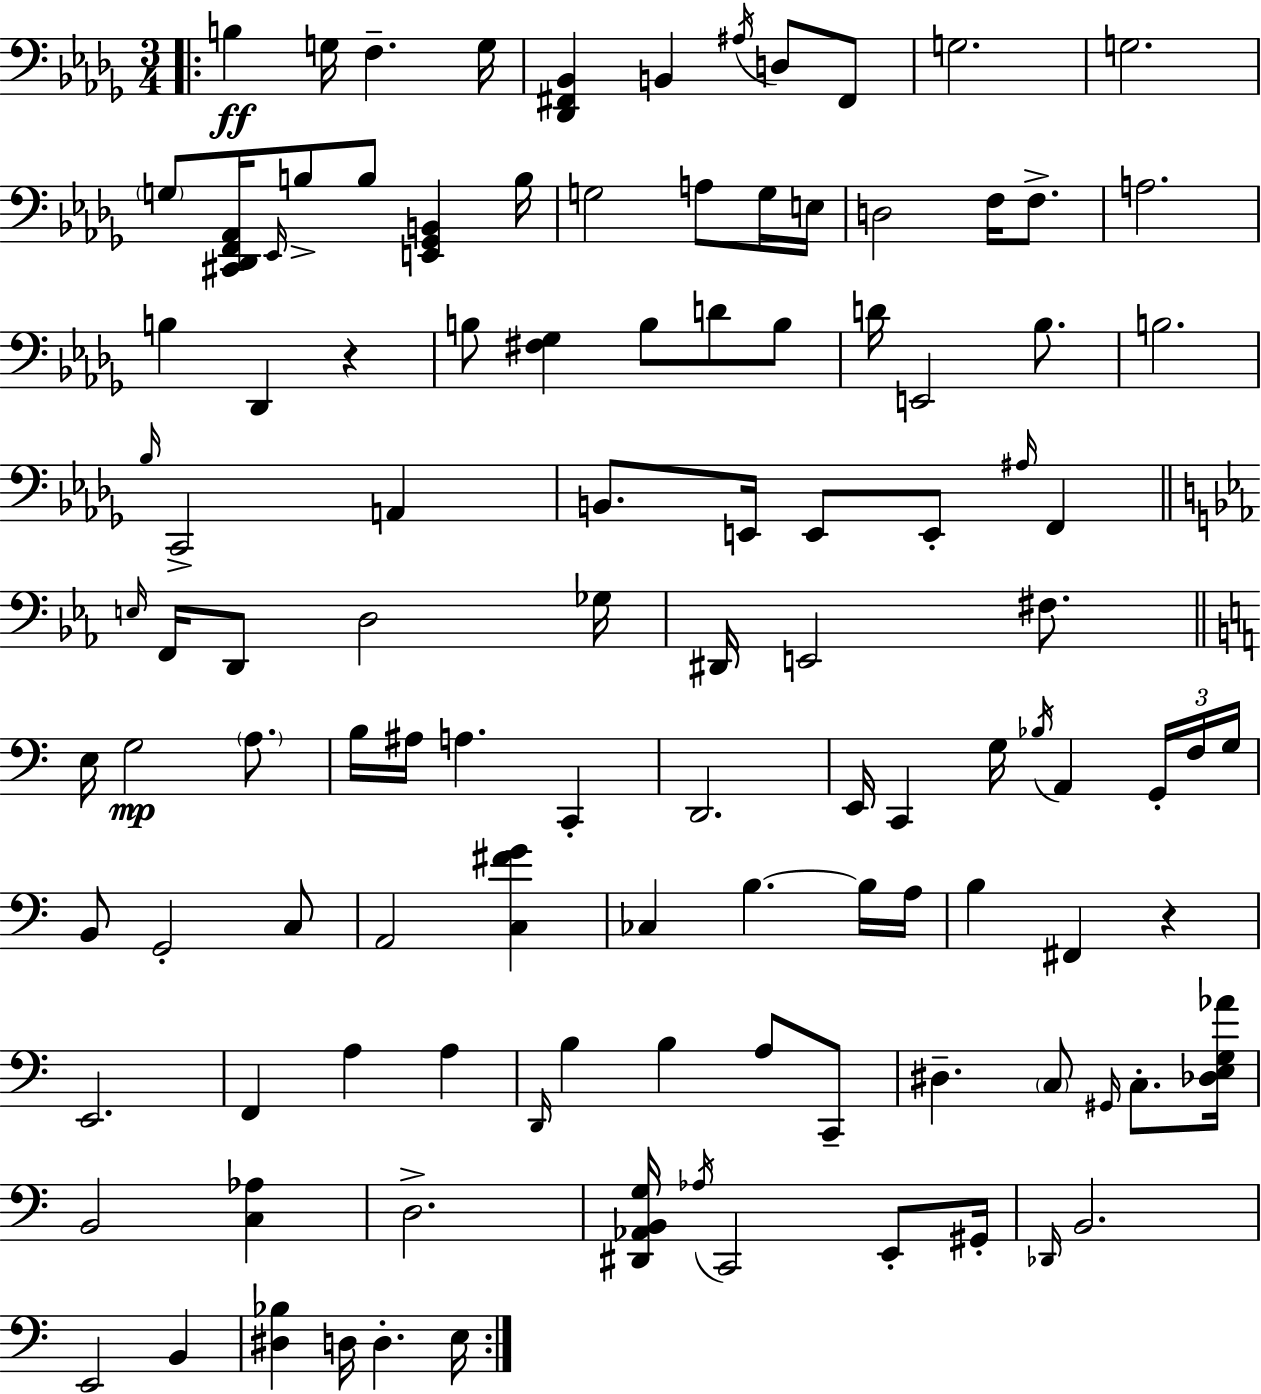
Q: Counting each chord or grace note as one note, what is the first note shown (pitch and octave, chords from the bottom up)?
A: B3